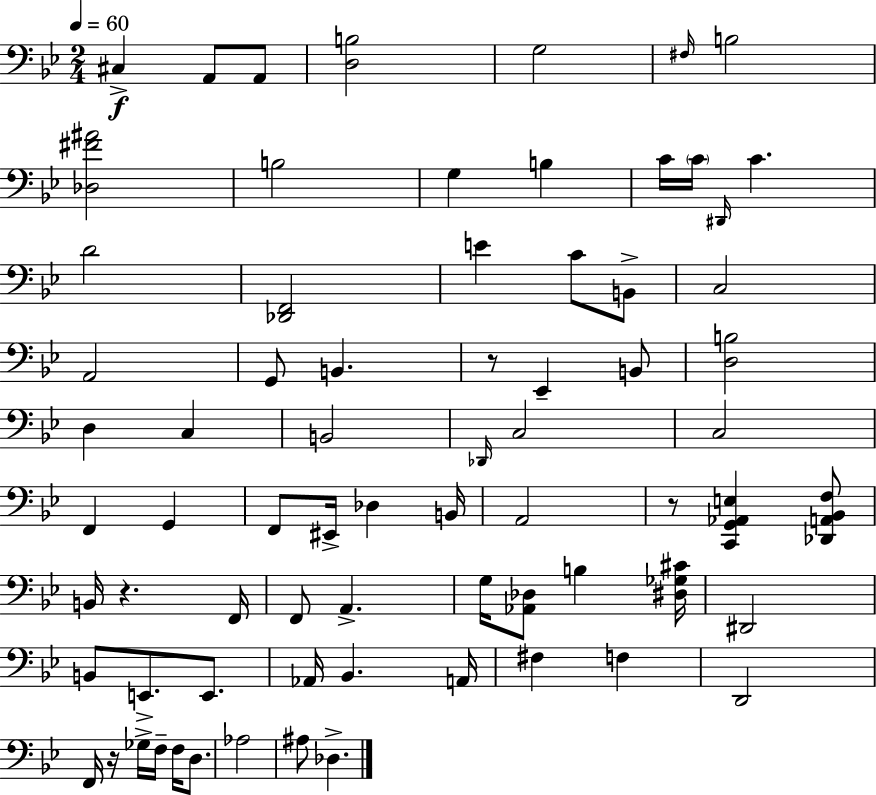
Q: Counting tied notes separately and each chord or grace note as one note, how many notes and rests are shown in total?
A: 72